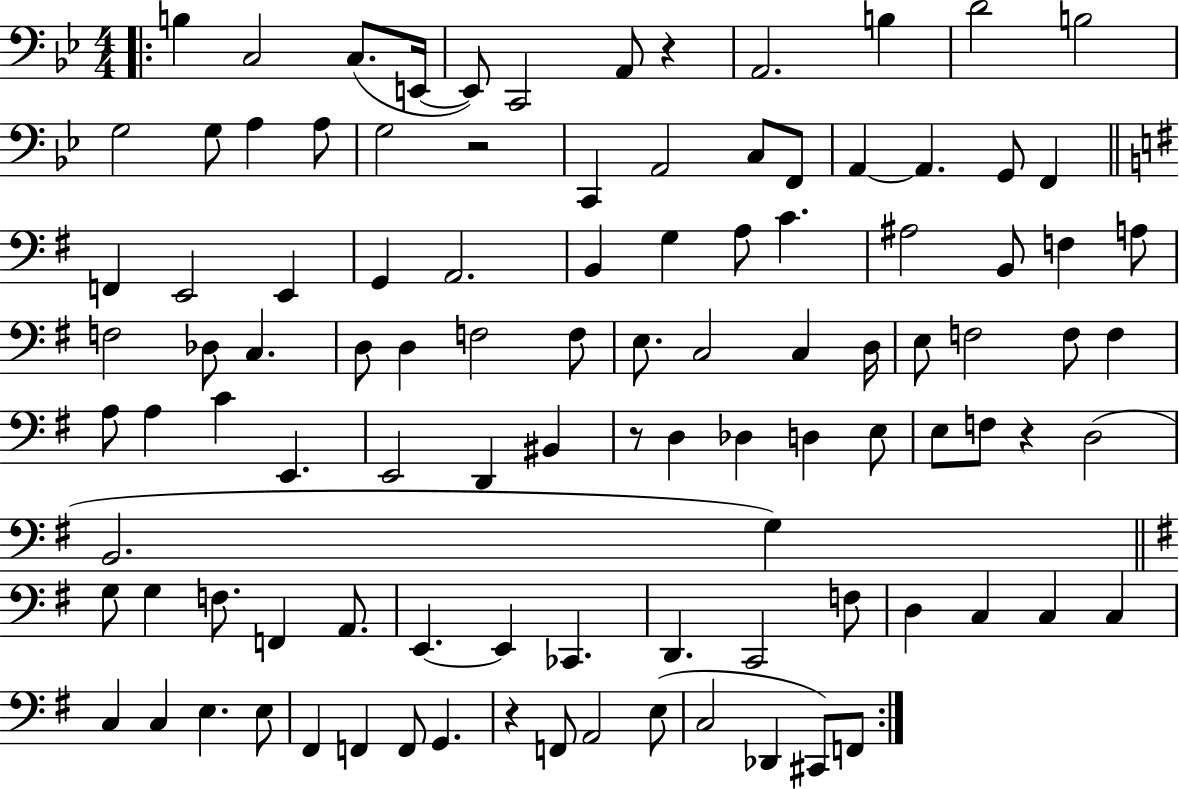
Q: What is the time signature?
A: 4/4